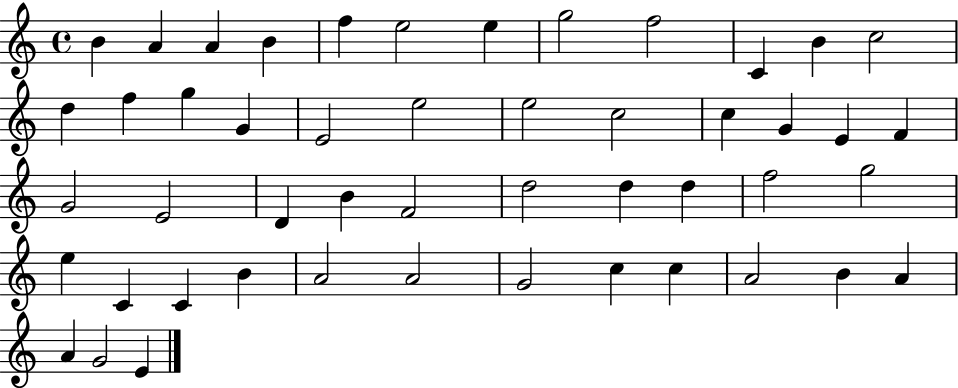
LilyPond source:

{
  \clef treble
  \time 4/4
  \defaultTimeSignature
  \key c \major
  b'4 a'4 a'4 b'4 | f''4 e''2 e''4 | g''2 f''2 | c'4 b'4 c''2 | \break d''4 f''4 g''4 g'4 | e'2 e''2 | e''2 c''2 | c''4 g'4 e'4 f'4 | \break g'2 e'2 | d'4 b'4 f'2 | d''2 d''4 d''4 | f''2 g''2 | \break e''4 c'4 c'4 b'4 | a'2 a'2 | g'2 c''4 c''4 | a'2 b'4 a'4 | \break a'4 g'2 e'4 | \bar "|."
}